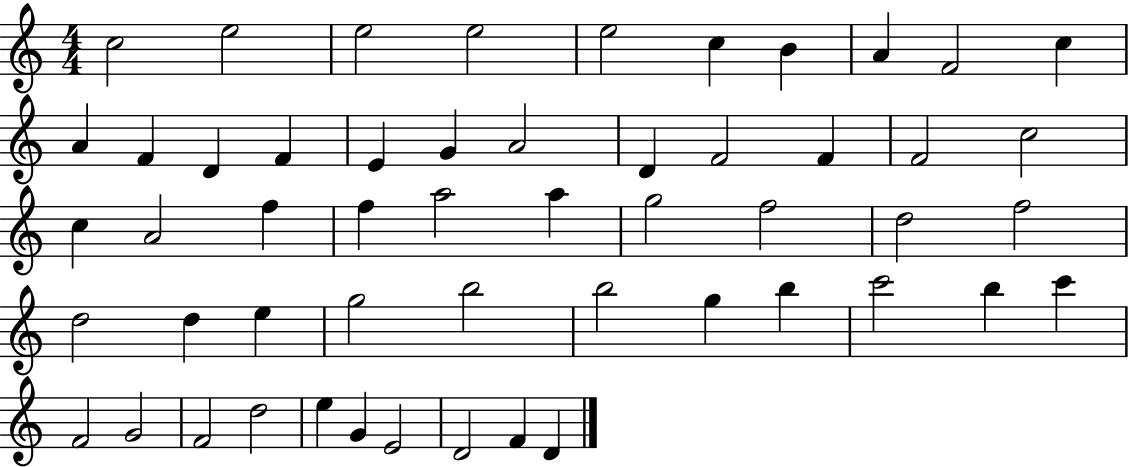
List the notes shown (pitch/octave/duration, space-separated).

C5/h E5/h E5/h E5/h E5/h C5/q B4/q A4/q F4/h C5/q A4/q F4/q D4/q F4/q E4/q G4/q A4/h D4/q F4/h F4/q F4/h C5/h C5/q A4/h F5/q F5/q A5/h A5/q G5/h F5/h D5/h F5/h D5/h D5/q E5/q G5/h B5/h B5/h G5/q B5/q C6/h B5/q C6/q F4/h G4/h F4/h D5/h E5/q G4/q E4/h D4/h F4/q D4/q